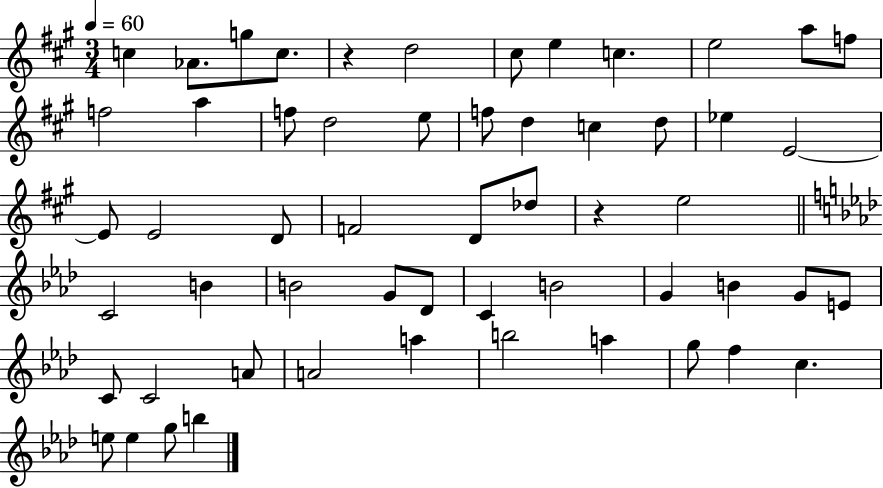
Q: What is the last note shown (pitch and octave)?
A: B5